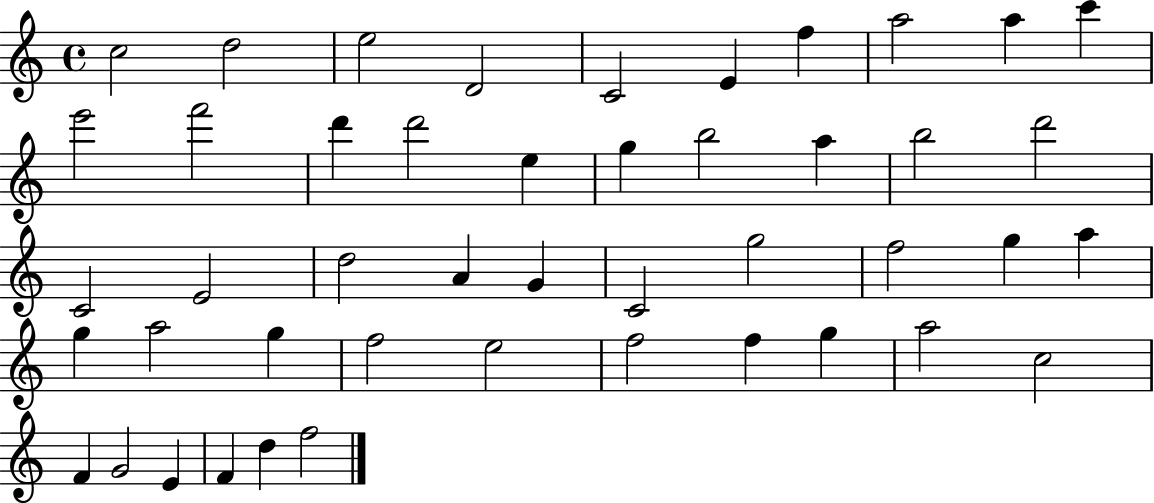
X:1
T:
M:C
L:1/8
K:C
c4 d4 | e4 D4 | C4 E2 f2 | a4 a2 c'2 |
e'4 f'4 | d'2 d'4 e2 | g2 b4 a2 | b4 d'4 |
C4 E4 | d4 A2 G2 | C4 g4 | f4 g2 a2 |
g2 a4 g2 | f4 e4 | f4 f2 g2 | a4 c4 |
F2 G4 E2 | F2 d2 f4 |]